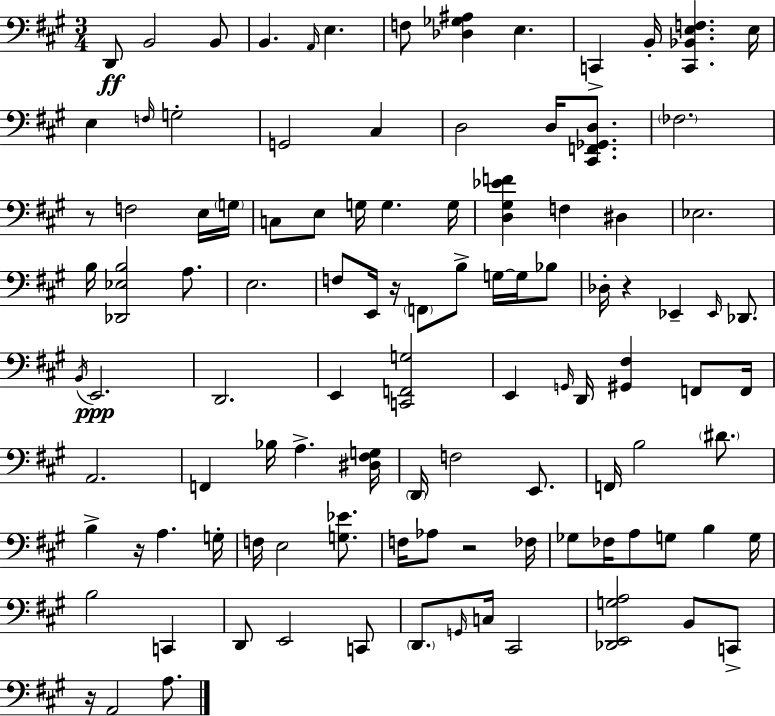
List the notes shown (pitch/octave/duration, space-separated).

D2/e B2/h B2/e B2/q. {A2/s} E3/q. F3/e [Db3,Gb3,A#3]/q E3/q. C2/q B2/s [C2,Bb2,E3,F3]/q. E3/s E3/q {F3/s} G3/h G2/h C#3/q D3/h D3/s [C#2,F2,Gb2,D3]/e. Fb3/h. R/e F3/h E3/s G3/s C3/e E3/e G3/s G3/q. G3/s [D3,G#3,Eb4,F4]/q F3/q D#3/q Eb3/h. B3/s [Db2,Eb3,B3]/h A3/e. E3/h. F3/e E2/s R/s F2/e B3/e G3/s G3/s Bb3/e Db3/s R/q Eb2/q {Eb2/s} Db2/e. {B2/s} E2/h. D2/h. E2/q [C2,F2,G3]/h E2/q {G2/s} D2/s [G#2,F#3]/q F2/e F2/s A2/h. F2/q Bb3/s A3/q. [D#3,F#3,G3]/s D2/s F3/h E2/e. F2/s B3/h D#4/e. B3/q R/s A3/q. G3/s F3/s E3/h [G3,Eb4]/e. F3/s Ab3/e R/h Fb3/s Gb3/e Fb3/s A3/e G3/e B3/q G3/s B3/h C2/q D2/e E2/h C2/e D2/e. {G2/s} C3/s C#2/h [Db2,E2,G3,A3]/h B2/e C2/e R/s A2/h A3/e.